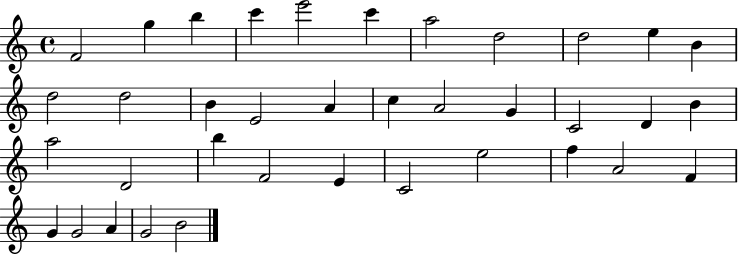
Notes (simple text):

F4/h G5/q B5/q C6/q E6/h C6/q A5/h D5/h D5/h E5/q B4/q D5/h D5/h B4/q E4/h A4/q C5/q A4/h G4/q C4/h D4/q B4/q A5/h D4/h B5/q F4/h E4/q C4/h E5/h F5/q A4/h F4/q G4/q G4/h A4/q G4/h B4/h